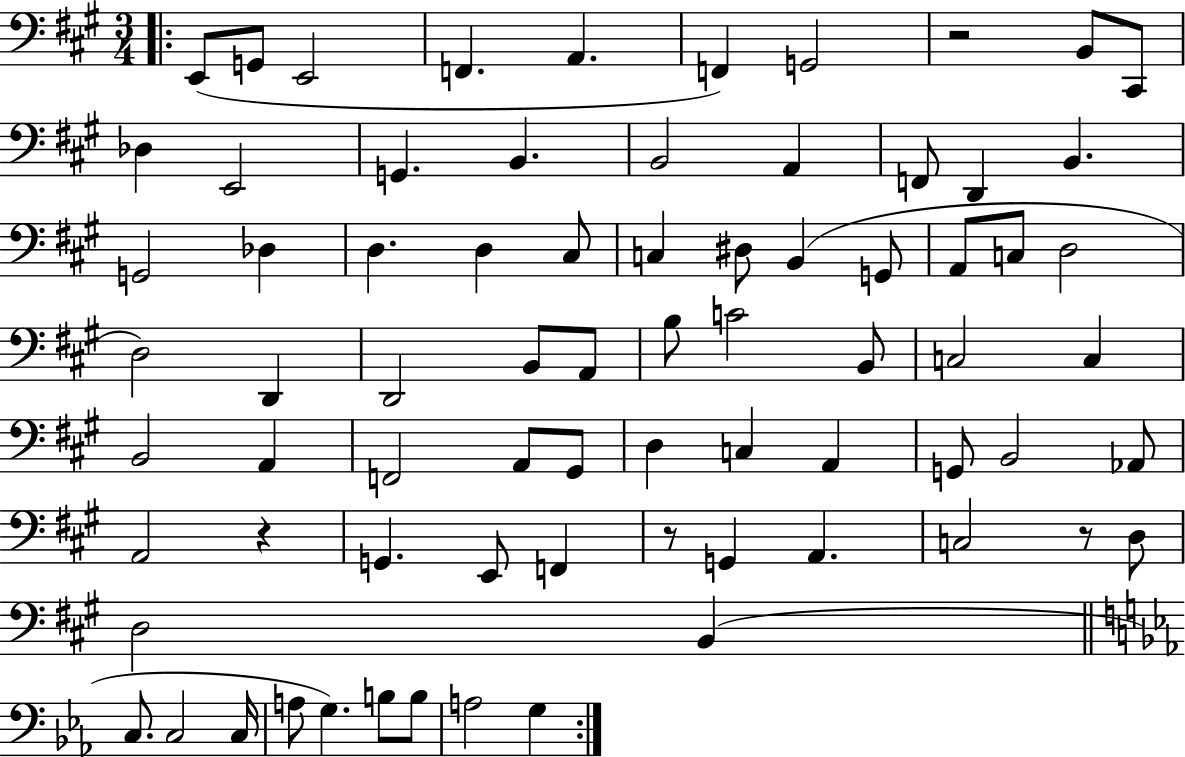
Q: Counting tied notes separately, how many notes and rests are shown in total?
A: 74